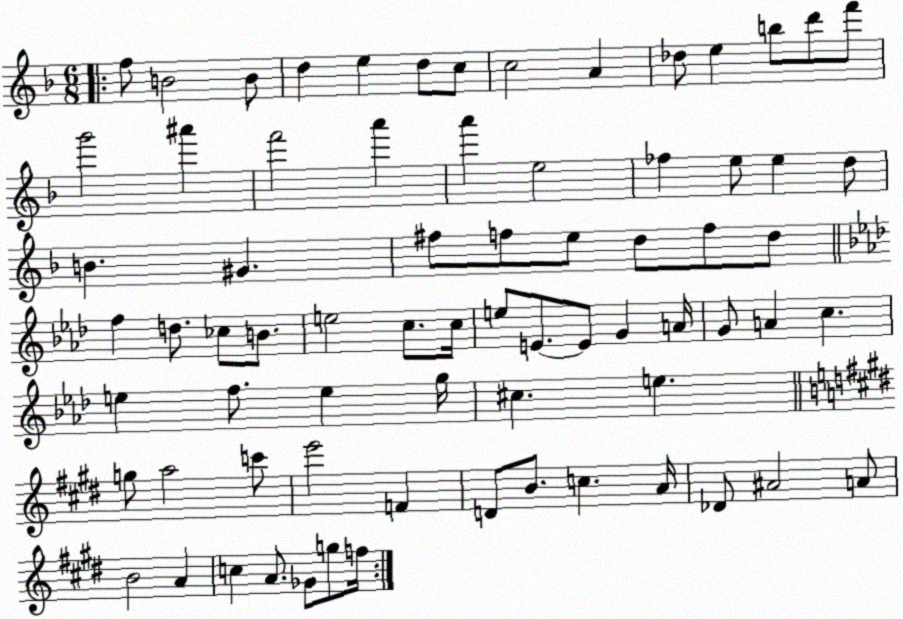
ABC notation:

X:1
T:
M:6/8
L:1/8
K:F
|: f =B4 =B | d2 e2 d c | c4 A2 | _d e2 =b =d' f' |
g'4 ^a'2 | f'4 a'2 | a'2 e4 | _f2 e e2 d |
=B3 ^G3 | ^f =f e d =f d ||
K:Ab
f2 =d3/2 _c =B3/2 | =e4 c3/2 c/2 | =e =E3/2- =E G2 =A/2 | G =A2 c3 |
=e2 f3/2 =e2 g/2 | ^c3 =e3 ||
K:E
=g a4 =c' | e'4 =F2 | =D B3/2 =c3 A/2 | _D ^A4 =A |
B4 A2 | =c2 A3/2 _G =g =f/2 :|